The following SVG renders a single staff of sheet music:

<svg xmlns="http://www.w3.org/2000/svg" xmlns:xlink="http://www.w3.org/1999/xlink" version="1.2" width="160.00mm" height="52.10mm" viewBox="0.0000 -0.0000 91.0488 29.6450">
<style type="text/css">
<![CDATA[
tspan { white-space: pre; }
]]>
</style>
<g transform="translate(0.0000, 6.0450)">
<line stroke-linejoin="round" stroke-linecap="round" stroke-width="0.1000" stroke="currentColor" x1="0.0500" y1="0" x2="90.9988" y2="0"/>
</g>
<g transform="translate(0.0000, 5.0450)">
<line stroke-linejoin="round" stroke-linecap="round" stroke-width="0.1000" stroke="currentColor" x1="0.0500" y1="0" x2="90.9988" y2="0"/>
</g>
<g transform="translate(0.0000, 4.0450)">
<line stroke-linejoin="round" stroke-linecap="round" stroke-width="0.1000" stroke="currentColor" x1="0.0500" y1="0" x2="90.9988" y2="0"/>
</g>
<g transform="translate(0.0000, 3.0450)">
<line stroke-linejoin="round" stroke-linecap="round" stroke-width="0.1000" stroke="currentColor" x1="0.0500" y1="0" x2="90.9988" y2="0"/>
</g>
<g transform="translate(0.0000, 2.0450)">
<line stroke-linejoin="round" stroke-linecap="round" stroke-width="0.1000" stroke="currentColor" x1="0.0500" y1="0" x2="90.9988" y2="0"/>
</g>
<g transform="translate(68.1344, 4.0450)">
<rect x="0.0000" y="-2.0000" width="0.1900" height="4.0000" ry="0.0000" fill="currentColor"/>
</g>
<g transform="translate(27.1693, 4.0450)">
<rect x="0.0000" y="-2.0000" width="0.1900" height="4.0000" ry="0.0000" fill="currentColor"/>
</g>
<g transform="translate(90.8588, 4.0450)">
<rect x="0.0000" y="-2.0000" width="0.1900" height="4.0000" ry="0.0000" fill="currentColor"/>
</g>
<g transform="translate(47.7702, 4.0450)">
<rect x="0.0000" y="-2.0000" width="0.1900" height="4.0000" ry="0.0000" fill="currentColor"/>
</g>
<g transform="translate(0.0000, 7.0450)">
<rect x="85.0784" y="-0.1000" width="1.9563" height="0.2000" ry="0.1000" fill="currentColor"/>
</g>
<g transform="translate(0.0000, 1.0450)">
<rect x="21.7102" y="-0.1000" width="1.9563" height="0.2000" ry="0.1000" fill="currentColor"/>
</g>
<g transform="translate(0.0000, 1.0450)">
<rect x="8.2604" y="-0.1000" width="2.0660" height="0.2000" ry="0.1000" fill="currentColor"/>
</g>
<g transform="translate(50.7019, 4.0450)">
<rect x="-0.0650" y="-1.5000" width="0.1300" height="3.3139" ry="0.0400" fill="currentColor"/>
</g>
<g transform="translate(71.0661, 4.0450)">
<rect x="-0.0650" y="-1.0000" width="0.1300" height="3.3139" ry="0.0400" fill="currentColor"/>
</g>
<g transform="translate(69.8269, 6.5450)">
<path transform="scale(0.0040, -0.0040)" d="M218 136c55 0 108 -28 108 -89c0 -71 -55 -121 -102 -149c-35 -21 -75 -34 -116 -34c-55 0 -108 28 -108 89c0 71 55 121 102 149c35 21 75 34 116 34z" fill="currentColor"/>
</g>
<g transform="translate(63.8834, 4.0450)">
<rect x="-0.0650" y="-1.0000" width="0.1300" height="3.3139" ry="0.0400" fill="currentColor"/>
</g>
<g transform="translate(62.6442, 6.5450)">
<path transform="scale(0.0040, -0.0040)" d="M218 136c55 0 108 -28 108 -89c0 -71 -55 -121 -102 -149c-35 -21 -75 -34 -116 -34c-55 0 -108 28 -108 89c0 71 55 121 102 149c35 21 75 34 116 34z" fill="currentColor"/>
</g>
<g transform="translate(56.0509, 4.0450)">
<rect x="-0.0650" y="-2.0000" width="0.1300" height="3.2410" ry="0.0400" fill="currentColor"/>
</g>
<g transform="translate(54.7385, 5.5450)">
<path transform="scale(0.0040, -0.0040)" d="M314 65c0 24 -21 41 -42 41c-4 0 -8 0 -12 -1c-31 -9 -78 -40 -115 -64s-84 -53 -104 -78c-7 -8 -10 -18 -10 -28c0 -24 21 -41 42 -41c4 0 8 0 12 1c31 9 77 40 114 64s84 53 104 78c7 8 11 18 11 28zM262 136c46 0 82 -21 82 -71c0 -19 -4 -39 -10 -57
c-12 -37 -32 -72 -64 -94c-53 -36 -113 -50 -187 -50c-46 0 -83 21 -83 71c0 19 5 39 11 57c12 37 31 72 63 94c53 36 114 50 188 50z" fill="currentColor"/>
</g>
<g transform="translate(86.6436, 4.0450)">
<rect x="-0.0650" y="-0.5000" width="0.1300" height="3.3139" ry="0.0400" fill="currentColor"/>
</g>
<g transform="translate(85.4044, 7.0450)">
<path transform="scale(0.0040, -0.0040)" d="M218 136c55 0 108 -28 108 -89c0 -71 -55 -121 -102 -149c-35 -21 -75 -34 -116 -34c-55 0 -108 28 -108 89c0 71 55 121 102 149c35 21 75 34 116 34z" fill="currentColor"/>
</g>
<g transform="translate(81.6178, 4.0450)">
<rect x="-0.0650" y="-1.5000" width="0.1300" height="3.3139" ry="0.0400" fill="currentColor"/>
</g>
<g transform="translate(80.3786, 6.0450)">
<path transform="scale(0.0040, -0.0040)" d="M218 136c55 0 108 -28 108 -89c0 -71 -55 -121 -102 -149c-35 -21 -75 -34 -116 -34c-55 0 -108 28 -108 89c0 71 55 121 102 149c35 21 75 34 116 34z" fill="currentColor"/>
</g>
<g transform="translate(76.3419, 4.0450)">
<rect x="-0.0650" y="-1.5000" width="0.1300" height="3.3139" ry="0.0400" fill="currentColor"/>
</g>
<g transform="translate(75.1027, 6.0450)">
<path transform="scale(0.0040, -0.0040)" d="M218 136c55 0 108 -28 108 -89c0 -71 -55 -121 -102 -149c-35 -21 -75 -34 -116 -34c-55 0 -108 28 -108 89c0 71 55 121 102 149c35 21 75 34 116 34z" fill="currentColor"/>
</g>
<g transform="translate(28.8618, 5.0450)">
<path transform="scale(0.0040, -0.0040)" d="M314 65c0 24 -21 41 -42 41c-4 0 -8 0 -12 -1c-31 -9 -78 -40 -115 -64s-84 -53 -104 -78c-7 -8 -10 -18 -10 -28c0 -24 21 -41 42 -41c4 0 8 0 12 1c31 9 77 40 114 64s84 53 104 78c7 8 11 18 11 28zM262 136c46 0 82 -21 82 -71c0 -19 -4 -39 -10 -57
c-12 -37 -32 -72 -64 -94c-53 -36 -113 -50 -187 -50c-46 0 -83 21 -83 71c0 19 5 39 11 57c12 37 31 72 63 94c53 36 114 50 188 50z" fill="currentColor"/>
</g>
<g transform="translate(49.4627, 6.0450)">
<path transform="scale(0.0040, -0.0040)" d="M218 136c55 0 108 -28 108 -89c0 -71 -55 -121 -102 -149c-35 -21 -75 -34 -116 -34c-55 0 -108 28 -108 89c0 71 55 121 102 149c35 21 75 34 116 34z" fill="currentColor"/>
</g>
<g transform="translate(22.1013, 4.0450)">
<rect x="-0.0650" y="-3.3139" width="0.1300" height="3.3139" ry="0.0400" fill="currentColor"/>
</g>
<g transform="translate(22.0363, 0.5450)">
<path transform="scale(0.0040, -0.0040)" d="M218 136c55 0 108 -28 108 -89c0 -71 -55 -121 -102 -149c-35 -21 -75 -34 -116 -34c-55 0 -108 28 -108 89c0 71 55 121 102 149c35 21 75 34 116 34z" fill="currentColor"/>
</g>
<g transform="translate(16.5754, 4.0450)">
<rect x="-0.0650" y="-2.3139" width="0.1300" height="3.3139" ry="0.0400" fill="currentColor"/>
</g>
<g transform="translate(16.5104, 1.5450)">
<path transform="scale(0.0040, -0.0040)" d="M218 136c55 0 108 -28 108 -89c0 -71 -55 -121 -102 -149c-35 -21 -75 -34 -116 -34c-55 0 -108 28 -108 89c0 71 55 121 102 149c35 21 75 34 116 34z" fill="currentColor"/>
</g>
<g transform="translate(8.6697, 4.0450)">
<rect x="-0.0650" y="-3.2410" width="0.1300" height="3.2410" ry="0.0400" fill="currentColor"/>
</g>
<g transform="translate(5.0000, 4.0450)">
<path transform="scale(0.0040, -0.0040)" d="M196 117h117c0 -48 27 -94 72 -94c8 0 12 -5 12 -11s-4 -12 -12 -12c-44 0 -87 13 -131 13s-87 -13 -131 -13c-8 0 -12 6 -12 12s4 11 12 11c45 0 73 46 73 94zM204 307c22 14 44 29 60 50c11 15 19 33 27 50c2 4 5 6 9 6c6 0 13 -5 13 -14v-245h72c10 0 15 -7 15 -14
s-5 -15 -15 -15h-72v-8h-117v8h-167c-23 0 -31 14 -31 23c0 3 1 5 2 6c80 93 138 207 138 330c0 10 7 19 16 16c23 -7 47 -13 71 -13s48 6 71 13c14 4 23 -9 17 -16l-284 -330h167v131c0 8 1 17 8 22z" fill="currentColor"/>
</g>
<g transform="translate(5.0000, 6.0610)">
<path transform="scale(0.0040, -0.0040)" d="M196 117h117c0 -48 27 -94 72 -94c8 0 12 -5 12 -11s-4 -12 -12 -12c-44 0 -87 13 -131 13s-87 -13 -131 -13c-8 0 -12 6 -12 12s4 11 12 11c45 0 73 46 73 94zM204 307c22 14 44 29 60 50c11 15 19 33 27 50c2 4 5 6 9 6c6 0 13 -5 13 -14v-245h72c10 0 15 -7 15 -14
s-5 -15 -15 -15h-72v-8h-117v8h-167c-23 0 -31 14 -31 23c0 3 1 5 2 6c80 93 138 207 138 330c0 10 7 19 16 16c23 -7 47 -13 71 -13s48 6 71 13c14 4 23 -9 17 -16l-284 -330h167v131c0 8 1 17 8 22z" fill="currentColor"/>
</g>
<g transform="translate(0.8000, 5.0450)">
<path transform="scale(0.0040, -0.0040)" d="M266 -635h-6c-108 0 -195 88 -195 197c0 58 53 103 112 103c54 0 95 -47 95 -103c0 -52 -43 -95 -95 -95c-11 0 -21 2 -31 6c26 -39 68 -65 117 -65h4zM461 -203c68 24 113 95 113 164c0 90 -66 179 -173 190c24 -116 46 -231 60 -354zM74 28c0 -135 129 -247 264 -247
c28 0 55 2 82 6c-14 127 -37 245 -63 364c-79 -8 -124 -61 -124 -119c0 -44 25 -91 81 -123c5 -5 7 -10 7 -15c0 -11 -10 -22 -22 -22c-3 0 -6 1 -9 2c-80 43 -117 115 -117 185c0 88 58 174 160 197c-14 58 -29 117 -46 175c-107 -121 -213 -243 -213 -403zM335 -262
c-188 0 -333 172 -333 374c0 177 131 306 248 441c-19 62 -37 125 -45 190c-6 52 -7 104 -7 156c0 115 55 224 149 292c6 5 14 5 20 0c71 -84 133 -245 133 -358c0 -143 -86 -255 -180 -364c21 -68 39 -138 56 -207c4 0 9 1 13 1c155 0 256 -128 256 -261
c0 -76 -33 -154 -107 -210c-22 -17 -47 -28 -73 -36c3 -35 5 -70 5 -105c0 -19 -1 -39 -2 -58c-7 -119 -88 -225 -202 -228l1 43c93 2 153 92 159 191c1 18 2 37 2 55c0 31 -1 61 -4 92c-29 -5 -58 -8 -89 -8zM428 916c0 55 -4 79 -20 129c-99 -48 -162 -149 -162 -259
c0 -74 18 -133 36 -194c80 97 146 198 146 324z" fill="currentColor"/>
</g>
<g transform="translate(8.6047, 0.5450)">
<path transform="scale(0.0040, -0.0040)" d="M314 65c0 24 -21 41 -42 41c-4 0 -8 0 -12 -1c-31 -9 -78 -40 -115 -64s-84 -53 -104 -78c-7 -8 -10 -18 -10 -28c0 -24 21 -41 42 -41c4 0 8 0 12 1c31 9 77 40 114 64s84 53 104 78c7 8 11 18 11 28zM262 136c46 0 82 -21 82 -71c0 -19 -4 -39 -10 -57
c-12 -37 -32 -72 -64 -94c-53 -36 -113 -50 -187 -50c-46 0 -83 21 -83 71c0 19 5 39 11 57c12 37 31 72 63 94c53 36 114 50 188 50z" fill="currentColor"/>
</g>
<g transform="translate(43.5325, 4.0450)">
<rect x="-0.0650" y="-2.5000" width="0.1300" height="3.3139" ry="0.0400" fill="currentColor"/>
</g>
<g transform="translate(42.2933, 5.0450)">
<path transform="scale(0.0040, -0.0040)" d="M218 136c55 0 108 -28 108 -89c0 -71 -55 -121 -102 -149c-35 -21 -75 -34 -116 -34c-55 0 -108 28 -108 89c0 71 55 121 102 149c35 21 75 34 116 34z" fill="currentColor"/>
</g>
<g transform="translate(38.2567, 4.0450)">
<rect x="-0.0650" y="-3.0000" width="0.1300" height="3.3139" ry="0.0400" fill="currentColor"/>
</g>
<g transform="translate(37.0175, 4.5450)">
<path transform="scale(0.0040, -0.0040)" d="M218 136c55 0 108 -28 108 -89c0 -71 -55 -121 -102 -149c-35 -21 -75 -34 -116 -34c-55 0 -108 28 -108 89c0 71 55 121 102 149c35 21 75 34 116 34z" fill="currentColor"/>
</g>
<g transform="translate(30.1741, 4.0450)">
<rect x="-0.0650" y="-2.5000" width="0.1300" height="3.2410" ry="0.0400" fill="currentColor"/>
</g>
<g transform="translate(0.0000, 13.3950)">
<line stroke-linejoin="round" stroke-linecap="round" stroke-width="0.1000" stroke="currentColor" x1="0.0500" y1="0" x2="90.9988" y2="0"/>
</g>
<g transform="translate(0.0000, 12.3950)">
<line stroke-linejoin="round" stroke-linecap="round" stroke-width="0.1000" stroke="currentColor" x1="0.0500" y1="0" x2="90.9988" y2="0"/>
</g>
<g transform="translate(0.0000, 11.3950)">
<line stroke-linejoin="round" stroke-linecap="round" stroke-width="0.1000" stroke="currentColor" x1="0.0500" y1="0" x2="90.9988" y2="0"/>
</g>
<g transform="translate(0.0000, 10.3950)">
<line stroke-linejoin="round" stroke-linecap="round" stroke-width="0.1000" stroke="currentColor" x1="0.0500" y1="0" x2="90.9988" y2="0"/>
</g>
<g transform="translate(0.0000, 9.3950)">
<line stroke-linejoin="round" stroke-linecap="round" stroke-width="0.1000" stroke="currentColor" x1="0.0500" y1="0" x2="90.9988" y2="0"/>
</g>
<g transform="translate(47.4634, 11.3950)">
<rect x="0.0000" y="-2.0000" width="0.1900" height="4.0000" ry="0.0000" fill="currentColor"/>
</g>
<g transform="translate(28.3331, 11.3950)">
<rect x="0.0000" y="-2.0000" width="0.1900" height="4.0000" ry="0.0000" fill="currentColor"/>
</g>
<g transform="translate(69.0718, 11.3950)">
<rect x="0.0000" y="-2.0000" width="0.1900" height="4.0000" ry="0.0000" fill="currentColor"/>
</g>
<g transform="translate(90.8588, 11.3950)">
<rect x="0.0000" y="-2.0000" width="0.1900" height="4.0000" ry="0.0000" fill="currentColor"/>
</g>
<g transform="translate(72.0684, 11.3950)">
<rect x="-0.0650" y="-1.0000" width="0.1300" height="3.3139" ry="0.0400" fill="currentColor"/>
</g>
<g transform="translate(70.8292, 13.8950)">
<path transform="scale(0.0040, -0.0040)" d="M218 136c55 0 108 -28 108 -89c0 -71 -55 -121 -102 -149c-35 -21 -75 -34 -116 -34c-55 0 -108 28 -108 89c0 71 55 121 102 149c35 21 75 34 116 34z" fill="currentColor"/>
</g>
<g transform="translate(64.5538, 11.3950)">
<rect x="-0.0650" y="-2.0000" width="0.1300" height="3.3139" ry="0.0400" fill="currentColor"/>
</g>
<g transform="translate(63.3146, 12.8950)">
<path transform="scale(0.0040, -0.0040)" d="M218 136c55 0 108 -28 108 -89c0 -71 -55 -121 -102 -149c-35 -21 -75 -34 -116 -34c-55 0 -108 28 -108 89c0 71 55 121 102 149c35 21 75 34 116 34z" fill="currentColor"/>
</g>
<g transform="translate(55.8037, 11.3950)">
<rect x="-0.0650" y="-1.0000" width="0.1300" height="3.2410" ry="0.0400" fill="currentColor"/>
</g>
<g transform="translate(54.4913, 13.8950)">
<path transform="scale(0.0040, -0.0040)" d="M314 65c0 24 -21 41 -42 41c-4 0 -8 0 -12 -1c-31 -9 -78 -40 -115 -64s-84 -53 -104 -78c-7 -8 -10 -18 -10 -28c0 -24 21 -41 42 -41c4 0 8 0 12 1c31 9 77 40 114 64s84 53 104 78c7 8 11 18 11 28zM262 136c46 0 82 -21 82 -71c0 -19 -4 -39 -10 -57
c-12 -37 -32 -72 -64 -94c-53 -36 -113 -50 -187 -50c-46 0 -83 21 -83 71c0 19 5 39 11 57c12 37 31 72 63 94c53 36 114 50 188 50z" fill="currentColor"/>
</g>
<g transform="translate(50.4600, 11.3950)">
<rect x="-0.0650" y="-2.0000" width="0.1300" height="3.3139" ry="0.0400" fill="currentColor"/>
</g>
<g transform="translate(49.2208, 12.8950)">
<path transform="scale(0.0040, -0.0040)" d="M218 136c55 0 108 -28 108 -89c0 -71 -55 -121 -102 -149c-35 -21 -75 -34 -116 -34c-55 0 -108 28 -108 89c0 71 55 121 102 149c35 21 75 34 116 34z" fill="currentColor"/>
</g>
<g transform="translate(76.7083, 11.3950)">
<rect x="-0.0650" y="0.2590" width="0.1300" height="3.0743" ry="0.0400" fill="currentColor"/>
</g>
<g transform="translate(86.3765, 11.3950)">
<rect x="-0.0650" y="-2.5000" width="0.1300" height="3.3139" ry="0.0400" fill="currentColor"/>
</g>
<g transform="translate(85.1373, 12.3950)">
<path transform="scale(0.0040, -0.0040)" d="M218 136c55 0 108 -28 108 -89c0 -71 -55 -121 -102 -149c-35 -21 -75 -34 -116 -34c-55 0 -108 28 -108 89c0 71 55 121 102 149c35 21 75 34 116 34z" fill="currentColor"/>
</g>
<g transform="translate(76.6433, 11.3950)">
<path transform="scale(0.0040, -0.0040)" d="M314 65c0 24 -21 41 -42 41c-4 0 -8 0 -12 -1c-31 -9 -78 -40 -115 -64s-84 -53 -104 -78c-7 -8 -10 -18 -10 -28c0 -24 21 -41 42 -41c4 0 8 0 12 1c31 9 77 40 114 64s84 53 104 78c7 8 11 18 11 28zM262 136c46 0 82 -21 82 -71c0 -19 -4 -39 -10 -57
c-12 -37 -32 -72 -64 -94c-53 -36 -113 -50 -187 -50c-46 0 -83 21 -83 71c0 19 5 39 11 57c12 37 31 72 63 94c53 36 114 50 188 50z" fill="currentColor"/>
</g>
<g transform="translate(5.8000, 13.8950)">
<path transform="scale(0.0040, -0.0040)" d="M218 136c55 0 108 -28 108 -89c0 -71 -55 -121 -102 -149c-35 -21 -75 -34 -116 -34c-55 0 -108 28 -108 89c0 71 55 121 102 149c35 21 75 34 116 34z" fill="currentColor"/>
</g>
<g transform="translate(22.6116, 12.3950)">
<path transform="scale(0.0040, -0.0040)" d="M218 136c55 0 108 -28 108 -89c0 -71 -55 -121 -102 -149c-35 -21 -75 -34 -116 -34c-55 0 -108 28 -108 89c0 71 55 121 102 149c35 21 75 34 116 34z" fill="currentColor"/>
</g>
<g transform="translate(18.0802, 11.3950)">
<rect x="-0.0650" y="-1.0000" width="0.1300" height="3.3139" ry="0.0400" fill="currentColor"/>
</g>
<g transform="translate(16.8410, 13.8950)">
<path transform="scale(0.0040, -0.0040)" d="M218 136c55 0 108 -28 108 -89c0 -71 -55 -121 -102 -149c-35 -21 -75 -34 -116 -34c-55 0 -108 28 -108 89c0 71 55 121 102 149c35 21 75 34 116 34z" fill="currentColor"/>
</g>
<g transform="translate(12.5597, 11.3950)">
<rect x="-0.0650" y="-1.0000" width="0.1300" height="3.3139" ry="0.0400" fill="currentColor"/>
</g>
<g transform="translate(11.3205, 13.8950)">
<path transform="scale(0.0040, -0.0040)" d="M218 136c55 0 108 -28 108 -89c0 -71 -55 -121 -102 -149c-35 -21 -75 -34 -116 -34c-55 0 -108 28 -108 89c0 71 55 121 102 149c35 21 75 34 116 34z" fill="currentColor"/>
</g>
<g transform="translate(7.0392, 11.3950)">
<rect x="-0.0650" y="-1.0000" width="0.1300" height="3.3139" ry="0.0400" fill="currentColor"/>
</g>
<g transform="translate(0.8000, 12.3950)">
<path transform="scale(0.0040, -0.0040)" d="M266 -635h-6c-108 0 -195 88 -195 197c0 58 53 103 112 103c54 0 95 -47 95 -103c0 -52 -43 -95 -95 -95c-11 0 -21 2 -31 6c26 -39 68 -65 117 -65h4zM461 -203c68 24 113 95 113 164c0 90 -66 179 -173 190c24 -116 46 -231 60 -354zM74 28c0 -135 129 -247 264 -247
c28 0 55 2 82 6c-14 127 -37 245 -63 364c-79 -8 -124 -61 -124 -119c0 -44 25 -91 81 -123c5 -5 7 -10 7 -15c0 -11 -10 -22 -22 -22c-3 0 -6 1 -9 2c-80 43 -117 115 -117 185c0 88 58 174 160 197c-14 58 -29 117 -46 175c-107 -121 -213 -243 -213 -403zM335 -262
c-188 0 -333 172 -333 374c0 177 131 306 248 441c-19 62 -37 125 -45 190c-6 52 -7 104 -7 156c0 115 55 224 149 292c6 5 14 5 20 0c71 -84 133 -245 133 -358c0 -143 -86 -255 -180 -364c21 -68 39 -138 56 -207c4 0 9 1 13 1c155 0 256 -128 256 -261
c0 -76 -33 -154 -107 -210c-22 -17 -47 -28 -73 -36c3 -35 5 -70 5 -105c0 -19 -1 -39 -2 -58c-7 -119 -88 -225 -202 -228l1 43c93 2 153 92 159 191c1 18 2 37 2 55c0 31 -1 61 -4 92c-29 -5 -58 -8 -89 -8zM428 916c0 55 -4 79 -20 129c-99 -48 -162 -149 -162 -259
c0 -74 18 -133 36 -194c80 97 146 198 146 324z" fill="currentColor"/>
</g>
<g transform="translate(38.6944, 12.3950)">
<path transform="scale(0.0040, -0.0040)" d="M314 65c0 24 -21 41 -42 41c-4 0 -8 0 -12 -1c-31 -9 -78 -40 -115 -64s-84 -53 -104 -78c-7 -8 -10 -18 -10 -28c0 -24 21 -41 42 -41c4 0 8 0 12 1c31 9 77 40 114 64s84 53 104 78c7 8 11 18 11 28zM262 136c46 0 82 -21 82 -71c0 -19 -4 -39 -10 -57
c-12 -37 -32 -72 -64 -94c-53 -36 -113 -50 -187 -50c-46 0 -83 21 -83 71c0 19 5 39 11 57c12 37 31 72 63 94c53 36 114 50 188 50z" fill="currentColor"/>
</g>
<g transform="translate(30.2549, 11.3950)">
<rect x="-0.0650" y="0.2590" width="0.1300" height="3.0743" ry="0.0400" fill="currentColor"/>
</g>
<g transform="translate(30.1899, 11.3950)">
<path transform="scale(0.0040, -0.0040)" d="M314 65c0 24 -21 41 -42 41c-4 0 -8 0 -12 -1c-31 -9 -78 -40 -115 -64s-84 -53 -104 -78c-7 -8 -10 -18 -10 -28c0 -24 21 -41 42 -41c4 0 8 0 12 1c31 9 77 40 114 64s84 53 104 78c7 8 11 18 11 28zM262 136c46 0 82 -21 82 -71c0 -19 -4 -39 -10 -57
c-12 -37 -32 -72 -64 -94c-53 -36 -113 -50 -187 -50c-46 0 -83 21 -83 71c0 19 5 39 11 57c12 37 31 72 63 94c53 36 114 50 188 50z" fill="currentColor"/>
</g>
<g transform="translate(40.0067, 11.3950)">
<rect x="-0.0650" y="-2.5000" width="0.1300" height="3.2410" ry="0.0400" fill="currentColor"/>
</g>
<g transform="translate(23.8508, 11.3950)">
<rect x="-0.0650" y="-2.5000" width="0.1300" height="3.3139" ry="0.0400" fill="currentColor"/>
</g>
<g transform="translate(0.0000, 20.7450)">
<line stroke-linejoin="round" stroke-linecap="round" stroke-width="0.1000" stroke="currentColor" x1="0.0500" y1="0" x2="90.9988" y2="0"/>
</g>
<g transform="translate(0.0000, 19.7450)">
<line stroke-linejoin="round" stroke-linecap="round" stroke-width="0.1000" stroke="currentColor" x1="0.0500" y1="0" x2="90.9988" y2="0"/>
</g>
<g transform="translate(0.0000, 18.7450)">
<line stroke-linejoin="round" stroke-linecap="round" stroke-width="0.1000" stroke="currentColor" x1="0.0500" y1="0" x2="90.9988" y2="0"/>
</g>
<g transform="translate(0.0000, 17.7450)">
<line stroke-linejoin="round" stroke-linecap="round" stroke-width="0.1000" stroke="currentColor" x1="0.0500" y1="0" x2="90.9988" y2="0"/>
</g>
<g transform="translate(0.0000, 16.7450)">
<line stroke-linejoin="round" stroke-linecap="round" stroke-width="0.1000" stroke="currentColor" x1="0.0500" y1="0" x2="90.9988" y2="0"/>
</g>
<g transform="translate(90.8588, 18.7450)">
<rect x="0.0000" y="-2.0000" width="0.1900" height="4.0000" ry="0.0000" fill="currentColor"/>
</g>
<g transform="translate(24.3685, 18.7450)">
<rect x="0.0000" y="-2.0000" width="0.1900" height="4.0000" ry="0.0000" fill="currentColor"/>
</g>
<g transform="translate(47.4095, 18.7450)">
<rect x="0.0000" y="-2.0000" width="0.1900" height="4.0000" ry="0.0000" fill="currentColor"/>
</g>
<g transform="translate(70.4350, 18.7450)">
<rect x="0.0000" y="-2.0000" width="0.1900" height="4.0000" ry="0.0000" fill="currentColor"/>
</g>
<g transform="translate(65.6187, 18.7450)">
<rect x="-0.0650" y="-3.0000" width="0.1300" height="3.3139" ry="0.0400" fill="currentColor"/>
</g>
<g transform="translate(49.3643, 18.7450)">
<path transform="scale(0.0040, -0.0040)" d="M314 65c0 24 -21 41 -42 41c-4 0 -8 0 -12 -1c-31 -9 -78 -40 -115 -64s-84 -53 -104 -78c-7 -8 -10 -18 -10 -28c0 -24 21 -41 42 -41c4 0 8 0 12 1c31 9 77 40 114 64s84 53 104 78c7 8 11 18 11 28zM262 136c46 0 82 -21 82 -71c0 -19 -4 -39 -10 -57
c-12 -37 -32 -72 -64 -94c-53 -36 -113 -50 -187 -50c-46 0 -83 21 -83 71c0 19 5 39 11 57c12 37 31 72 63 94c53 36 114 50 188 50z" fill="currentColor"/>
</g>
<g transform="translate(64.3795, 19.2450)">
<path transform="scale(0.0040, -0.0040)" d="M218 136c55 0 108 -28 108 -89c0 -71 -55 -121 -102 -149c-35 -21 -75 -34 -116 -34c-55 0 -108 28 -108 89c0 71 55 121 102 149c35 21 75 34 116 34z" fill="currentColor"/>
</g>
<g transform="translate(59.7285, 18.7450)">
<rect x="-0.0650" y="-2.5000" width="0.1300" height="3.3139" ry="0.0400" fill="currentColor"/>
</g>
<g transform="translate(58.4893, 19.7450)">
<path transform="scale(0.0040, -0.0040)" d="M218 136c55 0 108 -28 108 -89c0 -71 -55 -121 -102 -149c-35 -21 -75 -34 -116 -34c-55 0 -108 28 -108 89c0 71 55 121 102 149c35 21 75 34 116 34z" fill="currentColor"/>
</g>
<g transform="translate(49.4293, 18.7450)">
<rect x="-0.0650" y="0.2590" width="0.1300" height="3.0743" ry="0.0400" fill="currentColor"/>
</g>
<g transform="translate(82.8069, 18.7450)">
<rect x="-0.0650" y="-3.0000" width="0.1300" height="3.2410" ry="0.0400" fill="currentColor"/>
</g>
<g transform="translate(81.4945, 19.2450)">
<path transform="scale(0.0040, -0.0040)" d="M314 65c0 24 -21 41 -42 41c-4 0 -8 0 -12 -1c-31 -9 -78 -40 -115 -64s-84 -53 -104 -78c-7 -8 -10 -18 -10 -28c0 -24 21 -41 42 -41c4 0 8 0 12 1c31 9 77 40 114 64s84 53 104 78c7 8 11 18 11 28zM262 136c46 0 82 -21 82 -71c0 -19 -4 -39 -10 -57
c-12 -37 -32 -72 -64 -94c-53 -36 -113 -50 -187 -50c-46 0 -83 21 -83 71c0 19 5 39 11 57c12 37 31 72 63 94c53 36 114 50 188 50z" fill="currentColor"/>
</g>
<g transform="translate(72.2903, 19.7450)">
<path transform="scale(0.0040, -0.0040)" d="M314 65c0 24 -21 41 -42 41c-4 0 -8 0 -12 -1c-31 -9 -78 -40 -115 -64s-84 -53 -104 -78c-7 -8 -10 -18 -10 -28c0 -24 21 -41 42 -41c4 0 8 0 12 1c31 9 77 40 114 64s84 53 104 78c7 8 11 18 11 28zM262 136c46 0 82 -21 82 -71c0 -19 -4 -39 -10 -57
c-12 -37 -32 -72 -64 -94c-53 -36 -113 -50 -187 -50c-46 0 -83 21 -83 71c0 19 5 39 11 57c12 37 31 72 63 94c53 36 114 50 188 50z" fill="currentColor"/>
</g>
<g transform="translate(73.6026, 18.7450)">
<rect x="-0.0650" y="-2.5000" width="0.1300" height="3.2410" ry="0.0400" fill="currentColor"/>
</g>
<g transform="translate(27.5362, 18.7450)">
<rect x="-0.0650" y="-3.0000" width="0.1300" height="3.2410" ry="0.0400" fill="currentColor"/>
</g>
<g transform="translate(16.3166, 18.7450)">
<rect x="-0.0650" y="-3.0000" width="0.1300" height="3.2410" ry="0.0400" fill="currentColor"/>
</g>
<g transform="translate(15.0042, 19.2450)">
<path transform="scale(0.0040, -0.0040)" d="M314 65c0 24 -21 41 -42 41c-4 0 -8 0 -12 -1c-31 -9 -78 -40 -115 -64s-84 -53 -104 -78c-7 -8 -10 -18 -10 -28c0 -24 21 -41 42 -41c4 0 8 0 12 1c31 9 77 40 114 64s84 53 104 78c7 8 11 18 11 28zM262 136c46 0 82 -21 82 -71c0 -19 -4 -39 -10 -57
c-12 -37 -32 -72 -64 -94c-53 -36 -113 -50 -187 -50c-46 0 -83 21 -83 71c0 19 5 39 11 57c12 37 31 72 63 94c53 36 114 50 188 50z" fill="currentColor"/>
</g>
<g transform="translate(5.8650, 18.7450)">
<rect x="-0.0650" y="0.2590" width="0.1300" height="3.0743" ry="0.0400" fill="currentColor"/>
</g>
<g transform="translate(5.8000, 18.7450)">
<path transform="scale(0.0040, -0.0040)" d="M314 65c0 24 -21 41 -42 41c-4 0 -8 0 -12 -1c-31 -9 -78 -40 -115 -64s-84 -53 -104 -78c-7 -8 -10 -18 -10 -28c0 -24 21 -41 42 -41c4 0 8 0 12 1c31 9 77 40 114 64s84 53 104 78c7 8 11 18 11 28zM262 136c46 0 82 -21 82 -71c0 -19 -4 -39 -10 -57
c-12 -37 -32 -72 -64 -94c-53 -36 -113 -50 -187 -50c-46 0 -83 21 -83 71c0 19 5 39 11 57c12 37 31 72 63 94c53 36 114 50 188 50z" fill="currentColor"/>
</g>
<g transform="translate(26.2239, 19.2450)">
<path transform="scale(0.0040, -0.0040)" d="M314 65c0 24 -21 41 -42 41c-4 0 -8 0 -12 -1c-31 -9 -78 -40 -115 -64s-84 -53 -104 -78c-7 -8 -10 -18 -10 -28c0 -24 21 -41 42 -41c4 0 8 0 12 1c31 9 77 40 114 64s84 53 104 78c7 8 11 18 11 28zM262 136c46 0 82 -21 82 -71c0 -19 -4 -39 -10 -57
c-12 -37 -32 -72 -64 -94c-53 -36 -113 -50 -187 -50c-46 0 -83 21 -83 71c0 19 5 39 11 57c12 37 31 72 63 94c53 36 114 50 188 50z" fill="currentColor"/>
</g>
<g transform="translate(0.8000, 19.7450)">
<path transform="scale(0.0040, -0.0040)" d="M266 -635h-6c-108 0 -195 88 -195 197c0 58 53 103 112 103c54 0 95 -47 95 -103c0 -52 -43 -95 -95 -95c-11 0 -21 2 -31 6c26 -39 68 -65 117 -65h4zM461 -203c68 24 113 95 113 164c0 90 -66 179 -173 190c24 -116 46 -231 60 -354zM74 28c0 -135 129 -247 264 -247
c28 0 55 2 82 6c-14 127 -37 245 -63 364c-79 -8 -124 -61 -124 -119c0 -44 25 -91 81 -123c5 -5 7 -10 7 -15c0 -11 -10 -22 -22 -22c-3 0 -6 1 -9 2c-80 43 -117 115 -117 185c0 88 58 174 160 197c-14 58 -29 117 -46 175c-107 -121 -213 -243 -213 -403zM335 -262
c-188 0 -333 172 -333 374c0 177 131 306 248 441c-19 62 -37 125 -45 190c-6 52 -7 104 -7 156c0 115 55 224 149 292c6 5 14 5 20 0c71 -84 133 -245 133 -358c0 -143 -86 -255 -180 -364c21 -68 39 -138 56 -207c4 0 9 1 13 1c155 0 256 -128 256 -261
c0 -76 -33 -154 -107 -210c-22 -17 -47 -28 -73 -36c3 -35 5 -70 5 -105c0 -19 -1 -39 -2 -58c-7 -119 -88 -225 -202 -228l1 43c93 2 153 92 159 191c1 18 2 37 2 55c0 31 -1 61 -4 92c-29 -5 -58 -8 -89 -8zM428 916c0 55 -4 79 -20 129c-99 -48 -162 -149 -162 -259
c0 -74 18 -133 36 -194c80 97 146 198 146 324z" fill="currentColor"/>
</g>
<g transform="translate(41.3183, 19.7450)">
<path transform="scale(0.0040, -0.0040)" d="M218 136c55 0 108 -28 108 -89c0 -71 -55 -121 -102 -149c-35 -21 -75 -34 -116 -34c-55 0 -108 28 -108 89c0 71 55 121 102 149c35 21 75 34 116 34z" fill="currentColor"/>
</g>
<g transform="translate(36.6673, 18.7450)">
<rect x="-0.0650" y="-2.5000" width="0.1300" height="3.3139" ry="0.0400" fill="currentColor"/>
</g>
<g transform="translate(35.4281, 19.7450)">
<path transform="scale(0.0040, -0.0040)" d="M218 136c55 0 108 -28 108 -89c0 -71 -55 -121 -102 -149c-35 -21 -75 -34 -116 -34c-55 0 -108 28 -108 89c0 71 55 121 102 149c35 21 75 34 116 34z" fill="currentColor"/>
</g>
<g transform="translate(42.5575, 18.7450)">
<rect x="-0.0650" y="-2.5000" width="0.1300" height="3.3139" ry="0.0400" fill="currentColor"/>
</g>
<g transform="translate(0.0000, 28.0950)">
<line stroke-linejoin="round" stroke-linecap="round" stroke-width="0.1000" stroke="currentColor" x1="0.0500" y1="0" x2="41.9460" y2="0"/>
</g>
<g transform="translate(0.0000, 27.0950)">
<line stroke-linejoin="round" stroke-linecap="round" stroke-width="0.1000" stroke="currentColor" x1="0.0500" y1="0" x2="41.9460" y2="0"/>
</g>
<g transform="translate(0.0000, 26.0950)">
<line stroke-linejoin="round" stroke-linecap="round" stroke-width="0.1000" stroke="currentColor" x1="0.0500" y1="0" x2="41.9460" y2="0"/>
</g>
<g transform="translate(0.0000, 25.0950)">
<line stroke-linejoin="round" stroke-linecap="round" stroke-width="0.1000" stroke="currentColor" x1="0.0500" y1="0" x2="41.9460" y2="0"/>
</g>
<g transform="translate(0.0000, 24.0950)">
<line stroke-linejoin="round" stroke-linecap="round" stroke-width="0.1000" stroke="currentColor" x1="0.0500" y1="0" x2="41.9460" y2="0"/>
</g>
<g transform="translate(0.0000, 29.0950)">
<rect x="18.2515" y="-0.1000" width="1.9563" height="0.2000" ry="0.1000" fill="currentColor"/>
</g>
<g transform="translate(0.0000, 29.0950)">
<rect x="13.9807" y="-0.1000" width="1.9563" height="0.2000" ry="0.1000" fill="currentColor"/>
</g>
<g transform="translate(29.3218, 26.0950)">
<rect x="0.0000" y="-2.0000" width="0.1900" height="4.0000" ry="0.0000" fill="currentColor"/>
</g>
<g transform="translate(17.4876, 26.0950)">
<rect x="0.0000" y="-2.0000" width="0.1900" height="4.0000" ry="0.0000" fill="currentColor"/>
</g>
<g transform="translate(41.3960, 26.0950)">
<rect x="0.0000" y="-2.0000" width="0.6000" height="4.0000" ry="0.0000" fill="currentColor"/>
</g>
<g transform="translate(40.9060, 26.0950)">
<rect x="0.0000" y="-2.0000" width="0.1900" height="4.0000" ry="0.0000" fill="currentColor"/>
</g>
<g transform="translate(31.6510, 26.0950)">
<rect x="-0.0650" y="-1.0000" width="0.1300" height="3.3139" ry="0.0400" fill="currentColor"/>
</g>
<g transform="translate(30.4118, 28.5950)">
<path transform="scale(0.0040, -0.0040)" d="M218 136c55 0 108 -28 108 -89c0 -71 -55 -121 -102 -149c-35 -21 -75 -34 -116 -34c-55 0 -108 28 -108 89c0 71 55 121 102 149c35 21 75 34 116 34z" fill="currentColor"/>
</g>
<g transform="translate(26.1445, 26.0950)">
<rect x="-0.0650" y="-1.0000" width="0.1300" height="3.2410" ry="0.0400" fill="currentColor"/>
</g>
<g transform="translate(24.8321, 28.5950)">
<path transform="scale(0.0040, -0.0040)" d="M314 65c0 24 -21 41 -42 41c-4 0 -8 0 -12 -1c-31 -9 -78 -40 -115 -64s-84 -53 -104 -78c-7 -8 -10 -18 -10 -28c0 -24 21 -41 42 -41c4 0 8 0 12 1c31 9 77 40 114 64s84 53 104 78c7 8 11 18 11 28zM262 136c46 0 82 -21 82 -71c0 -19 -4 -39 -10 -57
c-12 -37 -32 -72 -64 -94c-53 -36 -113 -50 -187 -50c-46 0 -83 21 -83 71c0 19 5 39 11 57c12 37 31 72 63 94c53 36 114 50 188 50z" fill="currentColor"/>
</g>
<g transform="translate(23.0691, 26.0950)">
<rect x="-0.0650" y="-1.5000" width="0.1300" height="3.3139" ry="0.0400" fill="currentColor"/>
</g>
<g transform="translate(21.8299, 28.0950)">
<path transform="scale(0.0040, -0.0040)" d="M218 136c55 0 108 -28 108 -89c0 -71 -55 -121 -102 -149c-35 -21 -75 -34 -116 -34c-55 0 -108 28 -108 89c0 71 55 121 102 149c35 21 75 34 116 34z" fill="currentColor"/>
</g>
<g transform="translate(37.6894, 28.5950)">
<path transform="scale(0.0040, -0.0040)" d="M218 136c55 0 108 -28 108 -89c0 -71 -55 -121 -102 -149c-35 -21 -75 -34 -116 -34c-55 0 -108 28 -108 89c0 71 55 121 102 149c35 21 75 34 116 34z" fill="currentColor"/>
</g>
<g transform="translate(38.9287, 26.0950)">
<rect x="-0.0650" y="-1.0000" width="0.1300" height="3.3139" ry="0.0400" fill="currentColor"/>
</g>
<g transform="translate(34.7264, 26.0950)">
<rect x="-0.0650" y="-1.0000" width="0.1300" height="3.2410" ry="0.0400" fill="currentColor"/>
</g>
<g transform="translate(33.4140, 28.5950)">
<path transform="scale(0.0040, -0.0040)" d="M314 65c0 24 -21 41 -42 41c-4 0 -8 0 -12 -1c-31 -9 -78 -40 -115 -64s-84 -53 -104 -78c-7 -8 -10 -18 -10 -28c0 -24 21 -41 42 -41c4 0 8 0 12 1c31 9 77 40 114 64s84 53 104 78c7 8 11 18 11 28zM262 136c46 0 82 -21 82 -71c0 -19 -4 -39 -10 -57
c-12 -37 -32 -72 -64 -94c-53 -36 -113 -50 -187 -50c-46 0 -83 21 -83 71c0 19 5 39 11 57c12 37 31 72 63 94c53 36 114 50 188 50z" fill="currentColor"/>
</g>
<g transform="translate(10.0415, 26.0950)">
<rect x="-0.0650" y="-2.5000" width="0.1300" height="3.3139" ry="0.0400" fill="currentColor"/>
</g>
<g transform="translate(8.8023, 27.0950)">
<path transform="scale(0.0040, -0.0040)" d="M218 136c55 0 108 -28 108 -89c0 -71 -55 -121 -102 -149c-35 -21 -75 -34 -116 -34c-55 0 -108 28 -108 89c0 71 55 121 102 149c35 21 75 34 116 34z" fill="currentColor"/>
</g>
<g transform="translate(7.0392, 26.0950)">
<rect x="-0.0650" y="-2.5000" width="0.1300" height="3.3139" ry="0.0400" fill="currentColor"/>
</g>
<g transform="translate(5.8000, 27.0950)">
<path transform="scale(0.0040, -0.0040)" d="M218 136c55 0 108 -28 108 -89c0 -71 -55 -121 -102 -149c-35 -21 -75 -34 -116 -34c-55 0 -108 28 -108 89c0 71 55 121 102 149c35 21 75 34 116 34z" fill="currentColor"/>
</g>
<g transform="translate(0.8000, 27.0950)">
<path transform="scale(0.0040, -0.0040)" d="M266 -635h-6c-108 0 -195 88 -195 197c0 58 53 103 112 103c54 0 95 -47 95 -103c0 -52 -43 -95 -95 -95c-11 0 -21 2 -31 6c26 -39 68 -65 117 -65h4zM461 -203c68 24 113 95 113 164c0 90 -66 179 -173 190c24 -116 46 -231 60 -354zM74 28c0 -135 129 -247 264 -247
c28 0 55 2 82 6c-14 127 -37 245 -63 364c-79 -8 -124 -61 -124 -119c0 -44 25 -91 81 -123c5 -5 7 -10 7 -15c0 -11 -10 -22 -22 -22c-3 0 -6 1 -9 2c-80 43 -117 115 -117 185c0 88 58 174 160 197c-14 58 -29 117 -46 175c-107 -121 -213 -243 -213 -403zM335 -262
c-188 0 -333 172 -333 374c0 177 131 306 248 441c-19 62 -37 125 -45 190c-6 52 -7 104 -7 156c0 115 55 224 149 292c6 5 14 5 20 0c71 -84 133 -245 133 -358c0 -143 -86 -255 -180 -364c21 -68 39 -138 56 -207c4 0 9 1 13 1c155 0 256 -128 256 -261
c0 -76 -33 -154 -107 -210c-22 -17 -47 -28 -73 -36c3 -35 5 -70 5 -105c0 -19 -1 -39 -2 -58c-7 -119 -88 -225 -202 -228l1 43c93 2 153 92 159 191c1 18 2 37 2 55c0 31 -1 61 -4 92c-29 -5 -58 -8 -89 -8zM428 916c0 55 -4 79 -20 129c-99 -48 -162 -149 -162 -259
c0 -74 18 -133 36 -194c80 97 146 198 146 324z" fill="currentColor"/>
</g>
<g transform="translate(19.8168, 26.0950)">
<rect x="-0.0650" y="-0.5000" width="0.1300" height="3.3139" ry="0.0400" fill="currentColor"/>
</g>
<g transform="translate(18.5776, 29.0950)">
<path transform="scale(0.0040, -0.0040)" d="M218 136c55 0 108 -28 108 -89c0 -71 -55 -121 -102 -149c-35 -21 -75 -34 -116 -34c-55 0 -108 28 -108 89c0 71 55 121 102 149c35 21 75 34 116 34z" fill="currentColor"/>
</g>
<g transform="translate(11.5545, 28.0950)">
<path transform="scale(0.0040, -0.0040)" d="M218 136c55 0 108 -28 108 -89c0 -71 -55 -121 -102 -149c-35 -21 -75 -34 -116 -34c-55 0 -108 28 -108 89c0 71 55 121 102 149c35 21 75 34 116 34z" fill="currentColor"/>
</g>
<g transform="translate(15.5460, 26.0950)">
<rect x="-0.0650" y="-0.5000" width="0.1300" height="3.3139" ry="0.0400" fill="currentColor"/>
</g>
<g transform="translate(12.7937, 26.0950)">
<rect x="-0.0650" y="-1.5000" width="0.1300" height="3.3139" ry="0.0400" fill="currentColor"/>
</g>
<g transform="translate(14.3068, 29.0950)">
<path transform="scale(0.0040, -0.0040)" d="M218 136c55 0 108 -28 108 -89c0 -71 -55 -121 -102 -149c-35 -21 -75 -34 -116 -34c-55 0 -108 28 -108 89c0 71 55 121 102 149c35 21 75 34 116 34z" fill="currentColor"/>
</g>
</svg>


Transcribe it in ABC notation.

X:1
T:
M:4/4
L:1/8
K:C
b4 g2 b2 | G4 A2 G2 | E2 F4 D2 | D2 E2 E2 C2 |
D2 D2 D2 G2 | B4 G4 | F2 D4 F2 | D2 B4 G2 |
B4 A4 | A4 G2 G2 | B4 G2 A2 | G4 A4 |
G2 G2 E2 C2 | C2 E2 D4 | D2 D4 D2 |]